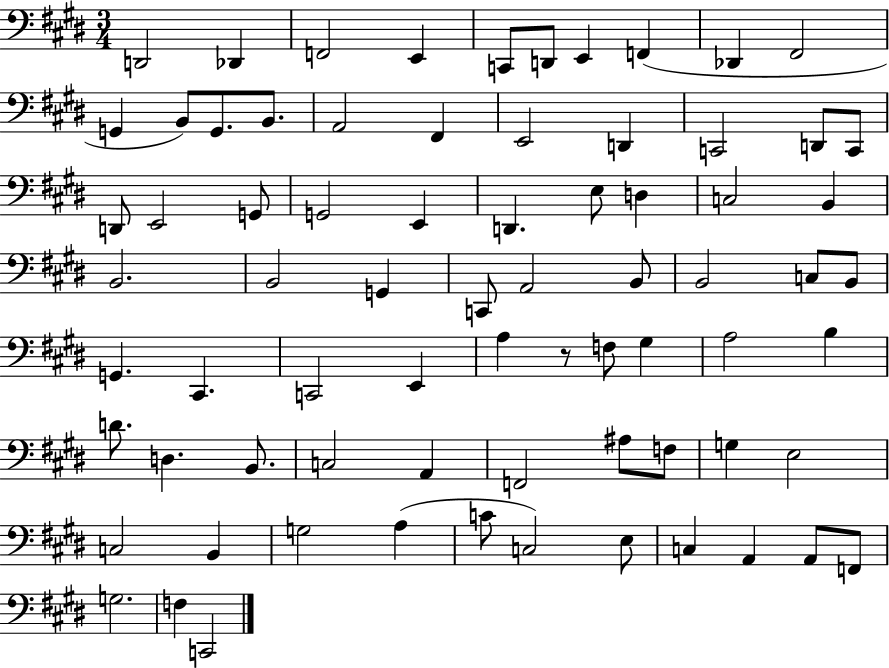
D2/h Db2/q F2/h E2/q C2/e D2/e E2/q F2/q Db2/q F#2/h G2/q B2/e G2/e. B2/e. A2/h F#2/q E2/h D2/q C2/h D2/e C2/e D2/e E2/h G2/e G2/h E2/q D2/q. E3/e D3/q C3/h B2/q B2/h. B2/h G2/q C2/e A2/h B2/e B2/h C3/e B2/e G2/q. C#2/q. C2/h E2/q A3/q R/e F3/e G#3/q A3/h B3/q D4/e. D3/q. B2/e. C3/h A2/q F2/h A#3/e F3/e G3/q E3/h C3/h B2/q G3/h A3/q C4/e C3/h E3/e C3/q A2/q A2/e F2/e G3/h. F3/q C2/h